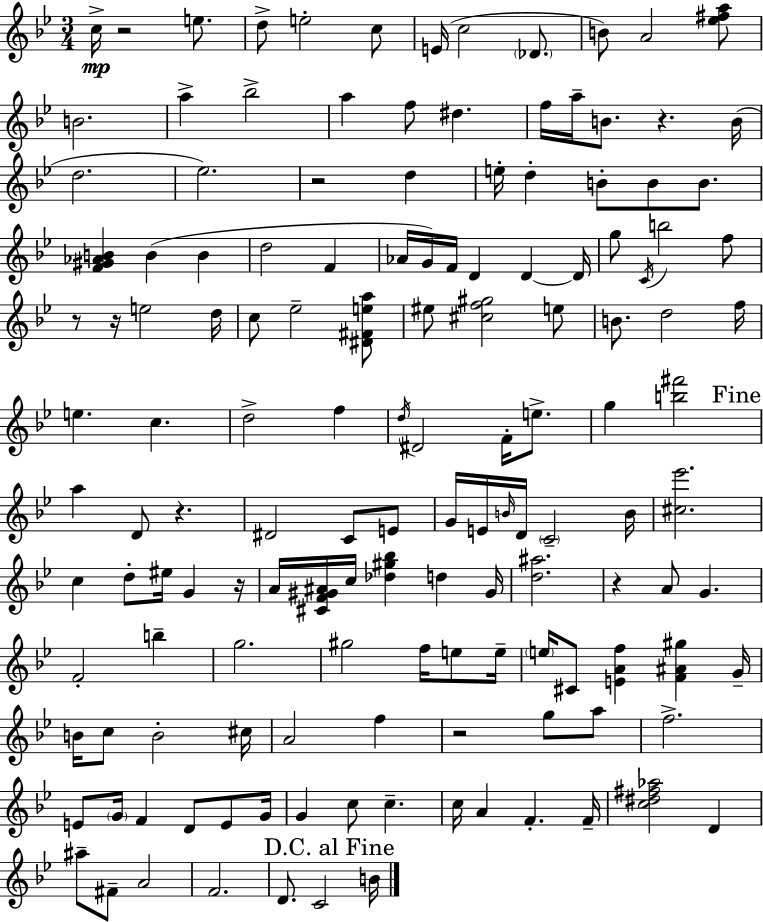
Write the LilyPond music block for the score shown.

{
  \clef treble
  \numericTimeSignature
  \time 3/4
  \key bes \major
  c''16->\mp r2 e''8. | d''8-> e''2-. c''8 | e'16( c''2 \parenthesize des'8. | b'8) a'2 <ees'' fis'' a''>8 | \break b'2. | a''4-> bes''2-> | a''4 f''8 dis''4. | f''16 a''16-- b'8. r4. b'16( | \break d''2. | ees''2.) | r2 d''4 | e''16-. d''4-. b'8-. b'8 b'8. | \break <f' gis' aes' b'>4 b'4( b'4 | d''2 f'4 | aes'16 g'16) f'16 d'4 d'4~ d'16 | g''8 \acciaccatura { c'16 } b''2 f''8 | \break r8 r16 e''2 d''16 | c''8 ees''2-- <dis' fis' e'' a''>8 | eis''8 <cis'' f'' gis''>2 e''8 | b'8. d''2 f''16 | \break e''4. c''4. | d''2-> f''4 | \acciaccatura { d''16 } dis'2 f'16-. e''8.-> | g''4 <b'' fis'''>2 | \break \once \override Score.RehearsalMark.break-visibility = #begin-of-line-invisible \once \override Score.RehearsalMark.self-alignment-X = #RIGHT \mark "Fine" a''4 d'8 r4. | dis'2 c'8 e'8 | g'16 e'16 \grace { b'16 } d'16 \parenthesize c'2-- b'16 | <cis'' ees'''>2. | \break c''4 d''8-. eis''16 g'4 r16 | a'16 <cis' f' gis' ais'>16 c''16 <des'' gis'' bes''>4 d''4 gis'16 | <d'' ais''>2. | r4 a'8 g'4. | \break f'2-. b''4-- | g''2. | gis''2 f''16 e''8 e''16-- | \parenthesize e''16 cis'8 <e' a' f''>4 <f' ais' gis''>4 g'16-- | \break b'16 c''8 b'2-. cis''16 | a'2 f''4 | r2 g''8 a''8 | f''2.-> | \break e'8 \parenthesize g'16 f'4 d'8 e'8 g'16 | g'4 c''8 c''4.-- | c''16 a'4 f'4.-. f'16-- | <c'' dis'' fis'' aes''>2 d'4 | \break ais''8-- fis'8-- a'2 | f'2. | d'8. c'2 b'16 | \once \override Score.RehearsalMark.break-visibility = #begin-of-line-invisible \once \override Score.RehearsalMark.self-alignment-X = #RIGHT \mark "D.C. al Fine" \bar "|."
}